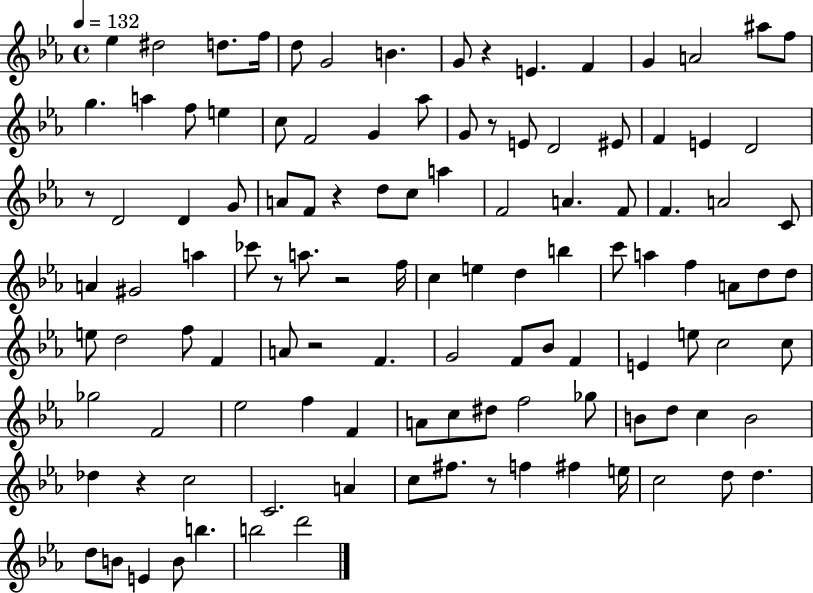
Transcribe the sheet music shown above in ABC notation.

X:1
T:
M:C
L:1/8
Q:1/4=132
K:Eb
e2 ^d4 =d3/2 f/2 | d G4 =B3 | G z2 =E3 F2 | G2 =A4 ^a f |
g3 =a2 f =e2 | c F4 G2 a | G z =E D4 ^E | F2 =E2 D4 |
z D4 D2 G | =A F z2 d c =a2 | F4 =A3 F | F3 =A4 C |
=A2 ^G4 =a2 | _c' z =a3/2 z4 f/2 | c2 =e2 d2 =b2 | c' =a2 f2 =A d d |
=e d4 f F2 | =A z4 F3 | G4 F B F2 | =E2 =e c4 c |
_g4 F4 | e4 f2 F2 | =A c ^d f4 _g | =B d c2 =B4 |
_d2 z2 c4 | C6 =A2 | c ^f3/2 z =f2 ^f2 =e/2 | c4 d d3 |
d =B =E2 =B =b3 | =b4 d'4 |]